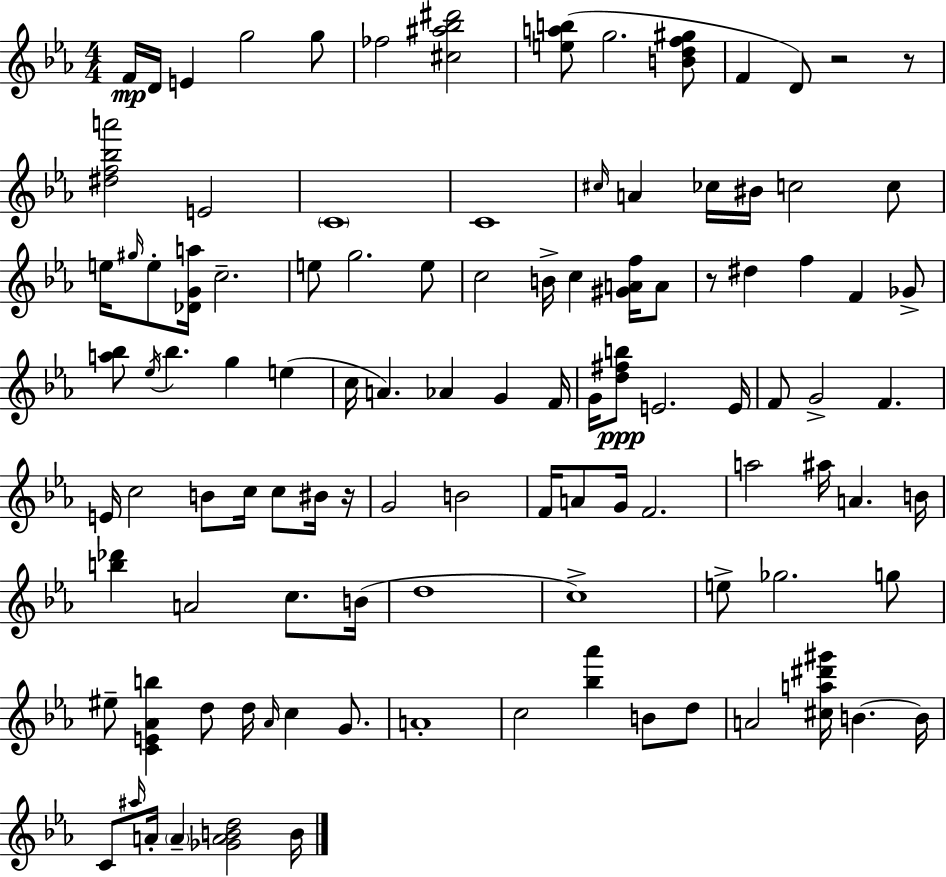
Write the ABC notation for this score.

X:1
T:
M:4/4
L:1/8
K:Cm
!mp!F/2 D/2 =E2 g4 g | _f4 [^c^ab^d']4 | ([=e=a=b] g6 [=Bdf^g] | F2 D) z4 z |
[^dfb=a']4 =E4 | C8 | C8 | {^c/2} =A2 _c/2 ^B/2 =c4 =c |
=e/2 {^g/2} .=e [_D=G=a]/2 !tenuto!c6 | =e g6 =e | c4 !accent!=B/2 c2 [^G=Af]/2 =A | z ^d2 f2 F2 !accent!_G |
[=ab] {/e/2} b3 g2 (=e2 | c/2 =A3) _A2 G2 F/2 | G/2 !ppp![d^f=b] =E6 =E/2 | F !accent!G4 F3 |
=E/2 c4 =B c/2 c ^B/2 z/2 | G4 =B4 | F/2 =A G/2 F6 | =a4 ^a/2 =A3 =B/2 |
[=b_d']2 =A4 c3/2 (=B/2 | d8 | !accent!c8) | !accent!=e _g6 =g |
!tenuto!^e [C=EA=b]2 d d/2 {A/2} c2 G3/2 | .=A8 | c4 [ba']2 =B d | =A4 [^c=a^d'^g']/2 =B3- =B/2 |
C {^a/2} .=A/2 !tenuto!=A2 [_G=A=Bd]4 =B/2 |]